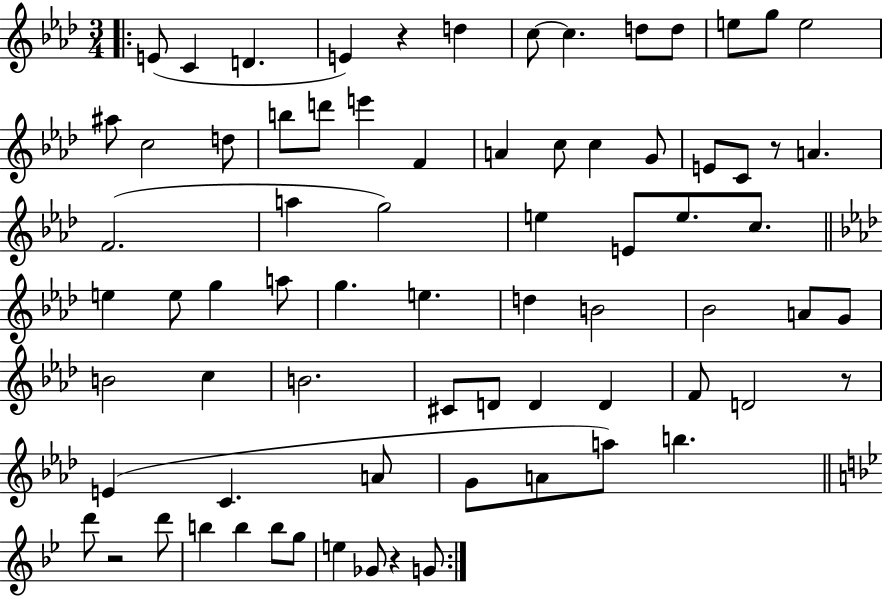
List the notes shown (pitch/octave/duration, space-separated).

E4/e C4/q D4/q. E4/q R/q D5/q C5/e C5/q. D5/e D5/e E5/e G5/e E5/h A#5/e C5/h D5/e B5/e D6/e E6/q F4/q A4/q C5/e C5/q G4/e E4/e C4/e R/e A4/q. F4/h. A5/q G5/h E5/q E4/e E5/e. C5/e. E5/q E5/e G5/q A5/e G5/q. E5/q. D5/q B4/h Bb4/h A4/e G4/e B4/h C5/q B4/h. C#4/e D4/e D4/q D4/q F4/e D4/h R/e E4/q C4/q. A4/e G4/e A4/e A5/e B5/q. D6/e R/h D6/e B5/q B5/q B5/e G5/e E5/q Gb4/e R/q G4/e